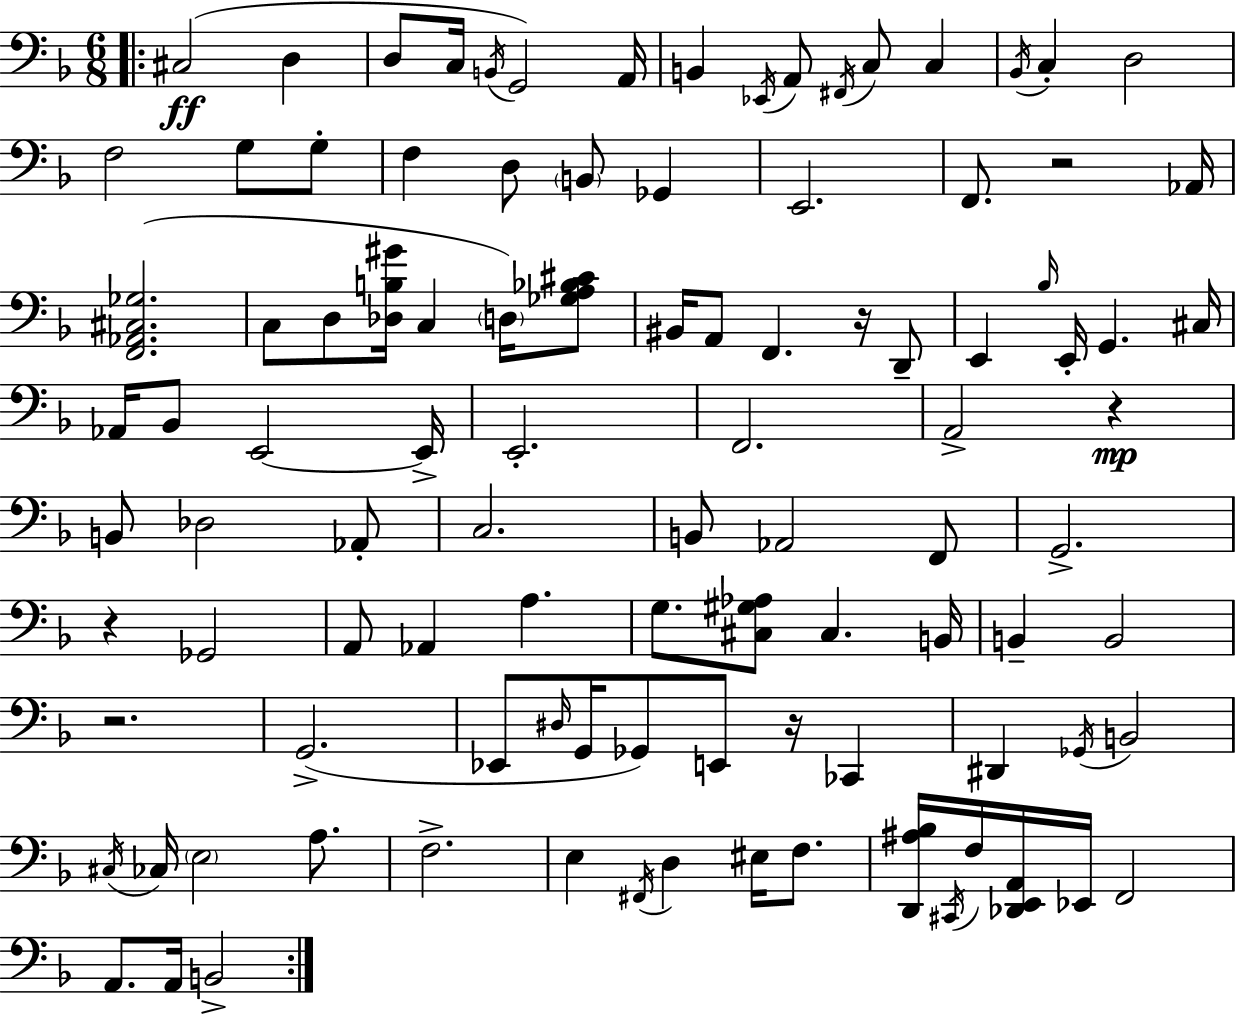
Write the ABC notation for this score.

X:1
T:
M:6/8
L:1/8
K:Dm clef=bass
|: (!ff!^C,4 D,2 | D, C,/2 {/=B,,/2} G,,4) A,,/2 | =B,,2 {/_E,,/2} A,, {/^F,,/2} C, C,2 | {/B,,/2} .C,2 D,4 |
F,4 G, .G, | F,2 D, =B,, _G,,2 | E,,6 | F,,3/2 z4 _A,,/2 |
([F,,_A,,^C,_G,]6 | C, D, [_D,=B,^G]/2 C,2 =D,/2) [_G,A,_B,^C] | ^B,,/2 A,, F,,3 z/2 !tenuto!D,, | E,,2 {B,/2} .E,,/2 G,,3 ^C,/2 |
_A,,/2 B,, E,,4- !accent!E,,/2 | .E,,6 | F,,6 | !accent!A,,4 !mp!z2 |
=B,, _D,4 ._A,, | C,6 | =B,, _A,,4 F,, | !accent!G,,6 |
z2 _G,,4 | A,, _A,,2 =A,3 | G,3/2 [^C,^G,_A,] ^C,3 =B,,/2 | !tenuto!=B,,2 =B,,4 |
z6 | (!accent!G,,6 | _E,, {^D,/2} G,,/2 _G,,) =E,, z/2 _C,,2 | ^D,,2 {/_G,,/2} =B,,4 |
{/^C,/2} _C,/2 E,4 A,3/2 | !accent!F,6 | E,2 {/^F,,/2} D,2 ^E,/2 =F,3/2 | [D,,^A,B,]/2 {/^C,,/2} F,/2 [_D,,E,,=A,,]/2 _E,,/2 F,,4 |
A,,3/2 A,,/2 !accent!=B,,4 :|